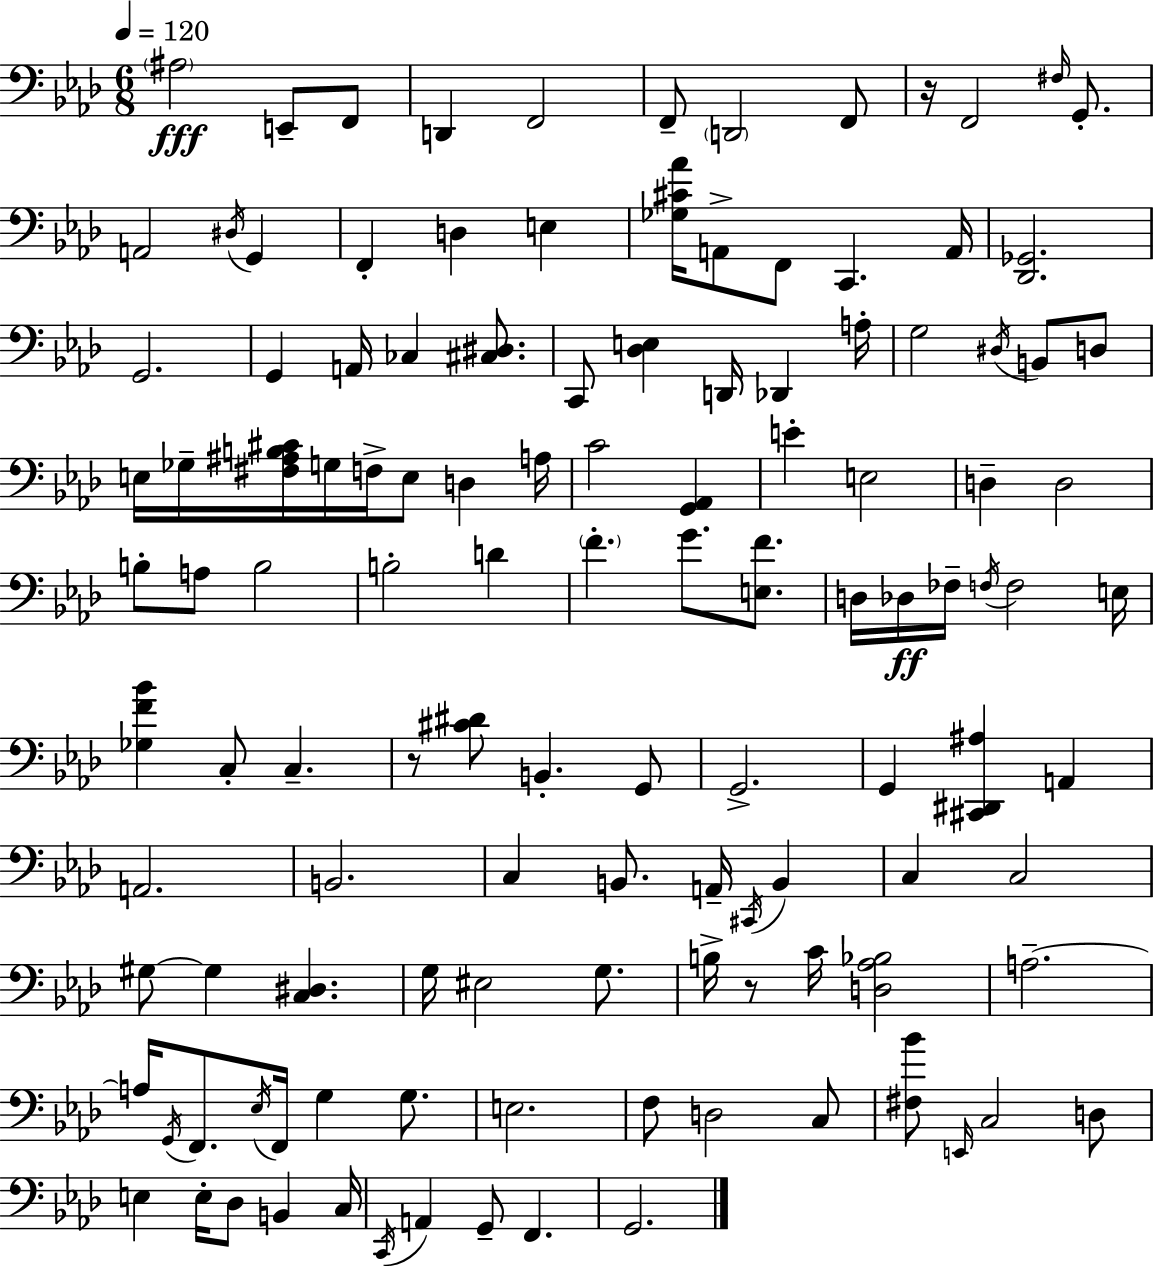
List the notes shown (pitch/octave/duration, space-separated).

A#3/h E2/e F2/e D2/q F2/h F2/e D2/h F2/e R/s F2/h {F#3/s} G2/e. A2/h {D#3/s} G2/q F2/q D3/q E3/q [Gb3,C#4,Ab4]/s A2/e F2/e C2/q. A2/s [Db2,Gb2]/h. G2/h. G2/q A2/s Cb3/q [C#3,D#3]/e. C2/e [Db3,E3]/q D2/s Db2/q A3/s G3/h {D#3/s} B2/e D3/e E3/s Gb3/s [F#3,A#3,B3,C#4]/s G3/s F3/s E3/e D3/q A3/s C4/h [G2,Ab2]/q E4/q E3/h D3/q D3/h B3/e A3/e B3/h B3/h D4/q F4/q. G4/e. [E3,F4]/e. D3/s Db3/s Fb3/s {F3/s} F3/h E3/s [Gb3,F4,Bb4]/q C3/e C3/q. R/e [C#4,D#4]/e B2/q. G2/e G2/h. G2/q [C#2,D#2,A#3]/q A2/q A2/h. B2/h. C3/q B2/e. A2/s {C#2/s} B2/q C3/q C3/h G#3/e G#3/q [C3,D#3]/q. G3/s E#3/h G3/e. B3/s R/e C4/s [D3,Ab3,Bb3]/h A3/h. A3/s {G2/s} F2/e. {Eb3/s} F2/s G3/q G3/e. E3/h. F3/e D3/h C3/e [F#3,Bb4]/e {E2/s} C3/h D3/e E3/q E3/s Db3/e B2/q C3/s {C2/s} A2/q G2/e F2/q. G2/h.